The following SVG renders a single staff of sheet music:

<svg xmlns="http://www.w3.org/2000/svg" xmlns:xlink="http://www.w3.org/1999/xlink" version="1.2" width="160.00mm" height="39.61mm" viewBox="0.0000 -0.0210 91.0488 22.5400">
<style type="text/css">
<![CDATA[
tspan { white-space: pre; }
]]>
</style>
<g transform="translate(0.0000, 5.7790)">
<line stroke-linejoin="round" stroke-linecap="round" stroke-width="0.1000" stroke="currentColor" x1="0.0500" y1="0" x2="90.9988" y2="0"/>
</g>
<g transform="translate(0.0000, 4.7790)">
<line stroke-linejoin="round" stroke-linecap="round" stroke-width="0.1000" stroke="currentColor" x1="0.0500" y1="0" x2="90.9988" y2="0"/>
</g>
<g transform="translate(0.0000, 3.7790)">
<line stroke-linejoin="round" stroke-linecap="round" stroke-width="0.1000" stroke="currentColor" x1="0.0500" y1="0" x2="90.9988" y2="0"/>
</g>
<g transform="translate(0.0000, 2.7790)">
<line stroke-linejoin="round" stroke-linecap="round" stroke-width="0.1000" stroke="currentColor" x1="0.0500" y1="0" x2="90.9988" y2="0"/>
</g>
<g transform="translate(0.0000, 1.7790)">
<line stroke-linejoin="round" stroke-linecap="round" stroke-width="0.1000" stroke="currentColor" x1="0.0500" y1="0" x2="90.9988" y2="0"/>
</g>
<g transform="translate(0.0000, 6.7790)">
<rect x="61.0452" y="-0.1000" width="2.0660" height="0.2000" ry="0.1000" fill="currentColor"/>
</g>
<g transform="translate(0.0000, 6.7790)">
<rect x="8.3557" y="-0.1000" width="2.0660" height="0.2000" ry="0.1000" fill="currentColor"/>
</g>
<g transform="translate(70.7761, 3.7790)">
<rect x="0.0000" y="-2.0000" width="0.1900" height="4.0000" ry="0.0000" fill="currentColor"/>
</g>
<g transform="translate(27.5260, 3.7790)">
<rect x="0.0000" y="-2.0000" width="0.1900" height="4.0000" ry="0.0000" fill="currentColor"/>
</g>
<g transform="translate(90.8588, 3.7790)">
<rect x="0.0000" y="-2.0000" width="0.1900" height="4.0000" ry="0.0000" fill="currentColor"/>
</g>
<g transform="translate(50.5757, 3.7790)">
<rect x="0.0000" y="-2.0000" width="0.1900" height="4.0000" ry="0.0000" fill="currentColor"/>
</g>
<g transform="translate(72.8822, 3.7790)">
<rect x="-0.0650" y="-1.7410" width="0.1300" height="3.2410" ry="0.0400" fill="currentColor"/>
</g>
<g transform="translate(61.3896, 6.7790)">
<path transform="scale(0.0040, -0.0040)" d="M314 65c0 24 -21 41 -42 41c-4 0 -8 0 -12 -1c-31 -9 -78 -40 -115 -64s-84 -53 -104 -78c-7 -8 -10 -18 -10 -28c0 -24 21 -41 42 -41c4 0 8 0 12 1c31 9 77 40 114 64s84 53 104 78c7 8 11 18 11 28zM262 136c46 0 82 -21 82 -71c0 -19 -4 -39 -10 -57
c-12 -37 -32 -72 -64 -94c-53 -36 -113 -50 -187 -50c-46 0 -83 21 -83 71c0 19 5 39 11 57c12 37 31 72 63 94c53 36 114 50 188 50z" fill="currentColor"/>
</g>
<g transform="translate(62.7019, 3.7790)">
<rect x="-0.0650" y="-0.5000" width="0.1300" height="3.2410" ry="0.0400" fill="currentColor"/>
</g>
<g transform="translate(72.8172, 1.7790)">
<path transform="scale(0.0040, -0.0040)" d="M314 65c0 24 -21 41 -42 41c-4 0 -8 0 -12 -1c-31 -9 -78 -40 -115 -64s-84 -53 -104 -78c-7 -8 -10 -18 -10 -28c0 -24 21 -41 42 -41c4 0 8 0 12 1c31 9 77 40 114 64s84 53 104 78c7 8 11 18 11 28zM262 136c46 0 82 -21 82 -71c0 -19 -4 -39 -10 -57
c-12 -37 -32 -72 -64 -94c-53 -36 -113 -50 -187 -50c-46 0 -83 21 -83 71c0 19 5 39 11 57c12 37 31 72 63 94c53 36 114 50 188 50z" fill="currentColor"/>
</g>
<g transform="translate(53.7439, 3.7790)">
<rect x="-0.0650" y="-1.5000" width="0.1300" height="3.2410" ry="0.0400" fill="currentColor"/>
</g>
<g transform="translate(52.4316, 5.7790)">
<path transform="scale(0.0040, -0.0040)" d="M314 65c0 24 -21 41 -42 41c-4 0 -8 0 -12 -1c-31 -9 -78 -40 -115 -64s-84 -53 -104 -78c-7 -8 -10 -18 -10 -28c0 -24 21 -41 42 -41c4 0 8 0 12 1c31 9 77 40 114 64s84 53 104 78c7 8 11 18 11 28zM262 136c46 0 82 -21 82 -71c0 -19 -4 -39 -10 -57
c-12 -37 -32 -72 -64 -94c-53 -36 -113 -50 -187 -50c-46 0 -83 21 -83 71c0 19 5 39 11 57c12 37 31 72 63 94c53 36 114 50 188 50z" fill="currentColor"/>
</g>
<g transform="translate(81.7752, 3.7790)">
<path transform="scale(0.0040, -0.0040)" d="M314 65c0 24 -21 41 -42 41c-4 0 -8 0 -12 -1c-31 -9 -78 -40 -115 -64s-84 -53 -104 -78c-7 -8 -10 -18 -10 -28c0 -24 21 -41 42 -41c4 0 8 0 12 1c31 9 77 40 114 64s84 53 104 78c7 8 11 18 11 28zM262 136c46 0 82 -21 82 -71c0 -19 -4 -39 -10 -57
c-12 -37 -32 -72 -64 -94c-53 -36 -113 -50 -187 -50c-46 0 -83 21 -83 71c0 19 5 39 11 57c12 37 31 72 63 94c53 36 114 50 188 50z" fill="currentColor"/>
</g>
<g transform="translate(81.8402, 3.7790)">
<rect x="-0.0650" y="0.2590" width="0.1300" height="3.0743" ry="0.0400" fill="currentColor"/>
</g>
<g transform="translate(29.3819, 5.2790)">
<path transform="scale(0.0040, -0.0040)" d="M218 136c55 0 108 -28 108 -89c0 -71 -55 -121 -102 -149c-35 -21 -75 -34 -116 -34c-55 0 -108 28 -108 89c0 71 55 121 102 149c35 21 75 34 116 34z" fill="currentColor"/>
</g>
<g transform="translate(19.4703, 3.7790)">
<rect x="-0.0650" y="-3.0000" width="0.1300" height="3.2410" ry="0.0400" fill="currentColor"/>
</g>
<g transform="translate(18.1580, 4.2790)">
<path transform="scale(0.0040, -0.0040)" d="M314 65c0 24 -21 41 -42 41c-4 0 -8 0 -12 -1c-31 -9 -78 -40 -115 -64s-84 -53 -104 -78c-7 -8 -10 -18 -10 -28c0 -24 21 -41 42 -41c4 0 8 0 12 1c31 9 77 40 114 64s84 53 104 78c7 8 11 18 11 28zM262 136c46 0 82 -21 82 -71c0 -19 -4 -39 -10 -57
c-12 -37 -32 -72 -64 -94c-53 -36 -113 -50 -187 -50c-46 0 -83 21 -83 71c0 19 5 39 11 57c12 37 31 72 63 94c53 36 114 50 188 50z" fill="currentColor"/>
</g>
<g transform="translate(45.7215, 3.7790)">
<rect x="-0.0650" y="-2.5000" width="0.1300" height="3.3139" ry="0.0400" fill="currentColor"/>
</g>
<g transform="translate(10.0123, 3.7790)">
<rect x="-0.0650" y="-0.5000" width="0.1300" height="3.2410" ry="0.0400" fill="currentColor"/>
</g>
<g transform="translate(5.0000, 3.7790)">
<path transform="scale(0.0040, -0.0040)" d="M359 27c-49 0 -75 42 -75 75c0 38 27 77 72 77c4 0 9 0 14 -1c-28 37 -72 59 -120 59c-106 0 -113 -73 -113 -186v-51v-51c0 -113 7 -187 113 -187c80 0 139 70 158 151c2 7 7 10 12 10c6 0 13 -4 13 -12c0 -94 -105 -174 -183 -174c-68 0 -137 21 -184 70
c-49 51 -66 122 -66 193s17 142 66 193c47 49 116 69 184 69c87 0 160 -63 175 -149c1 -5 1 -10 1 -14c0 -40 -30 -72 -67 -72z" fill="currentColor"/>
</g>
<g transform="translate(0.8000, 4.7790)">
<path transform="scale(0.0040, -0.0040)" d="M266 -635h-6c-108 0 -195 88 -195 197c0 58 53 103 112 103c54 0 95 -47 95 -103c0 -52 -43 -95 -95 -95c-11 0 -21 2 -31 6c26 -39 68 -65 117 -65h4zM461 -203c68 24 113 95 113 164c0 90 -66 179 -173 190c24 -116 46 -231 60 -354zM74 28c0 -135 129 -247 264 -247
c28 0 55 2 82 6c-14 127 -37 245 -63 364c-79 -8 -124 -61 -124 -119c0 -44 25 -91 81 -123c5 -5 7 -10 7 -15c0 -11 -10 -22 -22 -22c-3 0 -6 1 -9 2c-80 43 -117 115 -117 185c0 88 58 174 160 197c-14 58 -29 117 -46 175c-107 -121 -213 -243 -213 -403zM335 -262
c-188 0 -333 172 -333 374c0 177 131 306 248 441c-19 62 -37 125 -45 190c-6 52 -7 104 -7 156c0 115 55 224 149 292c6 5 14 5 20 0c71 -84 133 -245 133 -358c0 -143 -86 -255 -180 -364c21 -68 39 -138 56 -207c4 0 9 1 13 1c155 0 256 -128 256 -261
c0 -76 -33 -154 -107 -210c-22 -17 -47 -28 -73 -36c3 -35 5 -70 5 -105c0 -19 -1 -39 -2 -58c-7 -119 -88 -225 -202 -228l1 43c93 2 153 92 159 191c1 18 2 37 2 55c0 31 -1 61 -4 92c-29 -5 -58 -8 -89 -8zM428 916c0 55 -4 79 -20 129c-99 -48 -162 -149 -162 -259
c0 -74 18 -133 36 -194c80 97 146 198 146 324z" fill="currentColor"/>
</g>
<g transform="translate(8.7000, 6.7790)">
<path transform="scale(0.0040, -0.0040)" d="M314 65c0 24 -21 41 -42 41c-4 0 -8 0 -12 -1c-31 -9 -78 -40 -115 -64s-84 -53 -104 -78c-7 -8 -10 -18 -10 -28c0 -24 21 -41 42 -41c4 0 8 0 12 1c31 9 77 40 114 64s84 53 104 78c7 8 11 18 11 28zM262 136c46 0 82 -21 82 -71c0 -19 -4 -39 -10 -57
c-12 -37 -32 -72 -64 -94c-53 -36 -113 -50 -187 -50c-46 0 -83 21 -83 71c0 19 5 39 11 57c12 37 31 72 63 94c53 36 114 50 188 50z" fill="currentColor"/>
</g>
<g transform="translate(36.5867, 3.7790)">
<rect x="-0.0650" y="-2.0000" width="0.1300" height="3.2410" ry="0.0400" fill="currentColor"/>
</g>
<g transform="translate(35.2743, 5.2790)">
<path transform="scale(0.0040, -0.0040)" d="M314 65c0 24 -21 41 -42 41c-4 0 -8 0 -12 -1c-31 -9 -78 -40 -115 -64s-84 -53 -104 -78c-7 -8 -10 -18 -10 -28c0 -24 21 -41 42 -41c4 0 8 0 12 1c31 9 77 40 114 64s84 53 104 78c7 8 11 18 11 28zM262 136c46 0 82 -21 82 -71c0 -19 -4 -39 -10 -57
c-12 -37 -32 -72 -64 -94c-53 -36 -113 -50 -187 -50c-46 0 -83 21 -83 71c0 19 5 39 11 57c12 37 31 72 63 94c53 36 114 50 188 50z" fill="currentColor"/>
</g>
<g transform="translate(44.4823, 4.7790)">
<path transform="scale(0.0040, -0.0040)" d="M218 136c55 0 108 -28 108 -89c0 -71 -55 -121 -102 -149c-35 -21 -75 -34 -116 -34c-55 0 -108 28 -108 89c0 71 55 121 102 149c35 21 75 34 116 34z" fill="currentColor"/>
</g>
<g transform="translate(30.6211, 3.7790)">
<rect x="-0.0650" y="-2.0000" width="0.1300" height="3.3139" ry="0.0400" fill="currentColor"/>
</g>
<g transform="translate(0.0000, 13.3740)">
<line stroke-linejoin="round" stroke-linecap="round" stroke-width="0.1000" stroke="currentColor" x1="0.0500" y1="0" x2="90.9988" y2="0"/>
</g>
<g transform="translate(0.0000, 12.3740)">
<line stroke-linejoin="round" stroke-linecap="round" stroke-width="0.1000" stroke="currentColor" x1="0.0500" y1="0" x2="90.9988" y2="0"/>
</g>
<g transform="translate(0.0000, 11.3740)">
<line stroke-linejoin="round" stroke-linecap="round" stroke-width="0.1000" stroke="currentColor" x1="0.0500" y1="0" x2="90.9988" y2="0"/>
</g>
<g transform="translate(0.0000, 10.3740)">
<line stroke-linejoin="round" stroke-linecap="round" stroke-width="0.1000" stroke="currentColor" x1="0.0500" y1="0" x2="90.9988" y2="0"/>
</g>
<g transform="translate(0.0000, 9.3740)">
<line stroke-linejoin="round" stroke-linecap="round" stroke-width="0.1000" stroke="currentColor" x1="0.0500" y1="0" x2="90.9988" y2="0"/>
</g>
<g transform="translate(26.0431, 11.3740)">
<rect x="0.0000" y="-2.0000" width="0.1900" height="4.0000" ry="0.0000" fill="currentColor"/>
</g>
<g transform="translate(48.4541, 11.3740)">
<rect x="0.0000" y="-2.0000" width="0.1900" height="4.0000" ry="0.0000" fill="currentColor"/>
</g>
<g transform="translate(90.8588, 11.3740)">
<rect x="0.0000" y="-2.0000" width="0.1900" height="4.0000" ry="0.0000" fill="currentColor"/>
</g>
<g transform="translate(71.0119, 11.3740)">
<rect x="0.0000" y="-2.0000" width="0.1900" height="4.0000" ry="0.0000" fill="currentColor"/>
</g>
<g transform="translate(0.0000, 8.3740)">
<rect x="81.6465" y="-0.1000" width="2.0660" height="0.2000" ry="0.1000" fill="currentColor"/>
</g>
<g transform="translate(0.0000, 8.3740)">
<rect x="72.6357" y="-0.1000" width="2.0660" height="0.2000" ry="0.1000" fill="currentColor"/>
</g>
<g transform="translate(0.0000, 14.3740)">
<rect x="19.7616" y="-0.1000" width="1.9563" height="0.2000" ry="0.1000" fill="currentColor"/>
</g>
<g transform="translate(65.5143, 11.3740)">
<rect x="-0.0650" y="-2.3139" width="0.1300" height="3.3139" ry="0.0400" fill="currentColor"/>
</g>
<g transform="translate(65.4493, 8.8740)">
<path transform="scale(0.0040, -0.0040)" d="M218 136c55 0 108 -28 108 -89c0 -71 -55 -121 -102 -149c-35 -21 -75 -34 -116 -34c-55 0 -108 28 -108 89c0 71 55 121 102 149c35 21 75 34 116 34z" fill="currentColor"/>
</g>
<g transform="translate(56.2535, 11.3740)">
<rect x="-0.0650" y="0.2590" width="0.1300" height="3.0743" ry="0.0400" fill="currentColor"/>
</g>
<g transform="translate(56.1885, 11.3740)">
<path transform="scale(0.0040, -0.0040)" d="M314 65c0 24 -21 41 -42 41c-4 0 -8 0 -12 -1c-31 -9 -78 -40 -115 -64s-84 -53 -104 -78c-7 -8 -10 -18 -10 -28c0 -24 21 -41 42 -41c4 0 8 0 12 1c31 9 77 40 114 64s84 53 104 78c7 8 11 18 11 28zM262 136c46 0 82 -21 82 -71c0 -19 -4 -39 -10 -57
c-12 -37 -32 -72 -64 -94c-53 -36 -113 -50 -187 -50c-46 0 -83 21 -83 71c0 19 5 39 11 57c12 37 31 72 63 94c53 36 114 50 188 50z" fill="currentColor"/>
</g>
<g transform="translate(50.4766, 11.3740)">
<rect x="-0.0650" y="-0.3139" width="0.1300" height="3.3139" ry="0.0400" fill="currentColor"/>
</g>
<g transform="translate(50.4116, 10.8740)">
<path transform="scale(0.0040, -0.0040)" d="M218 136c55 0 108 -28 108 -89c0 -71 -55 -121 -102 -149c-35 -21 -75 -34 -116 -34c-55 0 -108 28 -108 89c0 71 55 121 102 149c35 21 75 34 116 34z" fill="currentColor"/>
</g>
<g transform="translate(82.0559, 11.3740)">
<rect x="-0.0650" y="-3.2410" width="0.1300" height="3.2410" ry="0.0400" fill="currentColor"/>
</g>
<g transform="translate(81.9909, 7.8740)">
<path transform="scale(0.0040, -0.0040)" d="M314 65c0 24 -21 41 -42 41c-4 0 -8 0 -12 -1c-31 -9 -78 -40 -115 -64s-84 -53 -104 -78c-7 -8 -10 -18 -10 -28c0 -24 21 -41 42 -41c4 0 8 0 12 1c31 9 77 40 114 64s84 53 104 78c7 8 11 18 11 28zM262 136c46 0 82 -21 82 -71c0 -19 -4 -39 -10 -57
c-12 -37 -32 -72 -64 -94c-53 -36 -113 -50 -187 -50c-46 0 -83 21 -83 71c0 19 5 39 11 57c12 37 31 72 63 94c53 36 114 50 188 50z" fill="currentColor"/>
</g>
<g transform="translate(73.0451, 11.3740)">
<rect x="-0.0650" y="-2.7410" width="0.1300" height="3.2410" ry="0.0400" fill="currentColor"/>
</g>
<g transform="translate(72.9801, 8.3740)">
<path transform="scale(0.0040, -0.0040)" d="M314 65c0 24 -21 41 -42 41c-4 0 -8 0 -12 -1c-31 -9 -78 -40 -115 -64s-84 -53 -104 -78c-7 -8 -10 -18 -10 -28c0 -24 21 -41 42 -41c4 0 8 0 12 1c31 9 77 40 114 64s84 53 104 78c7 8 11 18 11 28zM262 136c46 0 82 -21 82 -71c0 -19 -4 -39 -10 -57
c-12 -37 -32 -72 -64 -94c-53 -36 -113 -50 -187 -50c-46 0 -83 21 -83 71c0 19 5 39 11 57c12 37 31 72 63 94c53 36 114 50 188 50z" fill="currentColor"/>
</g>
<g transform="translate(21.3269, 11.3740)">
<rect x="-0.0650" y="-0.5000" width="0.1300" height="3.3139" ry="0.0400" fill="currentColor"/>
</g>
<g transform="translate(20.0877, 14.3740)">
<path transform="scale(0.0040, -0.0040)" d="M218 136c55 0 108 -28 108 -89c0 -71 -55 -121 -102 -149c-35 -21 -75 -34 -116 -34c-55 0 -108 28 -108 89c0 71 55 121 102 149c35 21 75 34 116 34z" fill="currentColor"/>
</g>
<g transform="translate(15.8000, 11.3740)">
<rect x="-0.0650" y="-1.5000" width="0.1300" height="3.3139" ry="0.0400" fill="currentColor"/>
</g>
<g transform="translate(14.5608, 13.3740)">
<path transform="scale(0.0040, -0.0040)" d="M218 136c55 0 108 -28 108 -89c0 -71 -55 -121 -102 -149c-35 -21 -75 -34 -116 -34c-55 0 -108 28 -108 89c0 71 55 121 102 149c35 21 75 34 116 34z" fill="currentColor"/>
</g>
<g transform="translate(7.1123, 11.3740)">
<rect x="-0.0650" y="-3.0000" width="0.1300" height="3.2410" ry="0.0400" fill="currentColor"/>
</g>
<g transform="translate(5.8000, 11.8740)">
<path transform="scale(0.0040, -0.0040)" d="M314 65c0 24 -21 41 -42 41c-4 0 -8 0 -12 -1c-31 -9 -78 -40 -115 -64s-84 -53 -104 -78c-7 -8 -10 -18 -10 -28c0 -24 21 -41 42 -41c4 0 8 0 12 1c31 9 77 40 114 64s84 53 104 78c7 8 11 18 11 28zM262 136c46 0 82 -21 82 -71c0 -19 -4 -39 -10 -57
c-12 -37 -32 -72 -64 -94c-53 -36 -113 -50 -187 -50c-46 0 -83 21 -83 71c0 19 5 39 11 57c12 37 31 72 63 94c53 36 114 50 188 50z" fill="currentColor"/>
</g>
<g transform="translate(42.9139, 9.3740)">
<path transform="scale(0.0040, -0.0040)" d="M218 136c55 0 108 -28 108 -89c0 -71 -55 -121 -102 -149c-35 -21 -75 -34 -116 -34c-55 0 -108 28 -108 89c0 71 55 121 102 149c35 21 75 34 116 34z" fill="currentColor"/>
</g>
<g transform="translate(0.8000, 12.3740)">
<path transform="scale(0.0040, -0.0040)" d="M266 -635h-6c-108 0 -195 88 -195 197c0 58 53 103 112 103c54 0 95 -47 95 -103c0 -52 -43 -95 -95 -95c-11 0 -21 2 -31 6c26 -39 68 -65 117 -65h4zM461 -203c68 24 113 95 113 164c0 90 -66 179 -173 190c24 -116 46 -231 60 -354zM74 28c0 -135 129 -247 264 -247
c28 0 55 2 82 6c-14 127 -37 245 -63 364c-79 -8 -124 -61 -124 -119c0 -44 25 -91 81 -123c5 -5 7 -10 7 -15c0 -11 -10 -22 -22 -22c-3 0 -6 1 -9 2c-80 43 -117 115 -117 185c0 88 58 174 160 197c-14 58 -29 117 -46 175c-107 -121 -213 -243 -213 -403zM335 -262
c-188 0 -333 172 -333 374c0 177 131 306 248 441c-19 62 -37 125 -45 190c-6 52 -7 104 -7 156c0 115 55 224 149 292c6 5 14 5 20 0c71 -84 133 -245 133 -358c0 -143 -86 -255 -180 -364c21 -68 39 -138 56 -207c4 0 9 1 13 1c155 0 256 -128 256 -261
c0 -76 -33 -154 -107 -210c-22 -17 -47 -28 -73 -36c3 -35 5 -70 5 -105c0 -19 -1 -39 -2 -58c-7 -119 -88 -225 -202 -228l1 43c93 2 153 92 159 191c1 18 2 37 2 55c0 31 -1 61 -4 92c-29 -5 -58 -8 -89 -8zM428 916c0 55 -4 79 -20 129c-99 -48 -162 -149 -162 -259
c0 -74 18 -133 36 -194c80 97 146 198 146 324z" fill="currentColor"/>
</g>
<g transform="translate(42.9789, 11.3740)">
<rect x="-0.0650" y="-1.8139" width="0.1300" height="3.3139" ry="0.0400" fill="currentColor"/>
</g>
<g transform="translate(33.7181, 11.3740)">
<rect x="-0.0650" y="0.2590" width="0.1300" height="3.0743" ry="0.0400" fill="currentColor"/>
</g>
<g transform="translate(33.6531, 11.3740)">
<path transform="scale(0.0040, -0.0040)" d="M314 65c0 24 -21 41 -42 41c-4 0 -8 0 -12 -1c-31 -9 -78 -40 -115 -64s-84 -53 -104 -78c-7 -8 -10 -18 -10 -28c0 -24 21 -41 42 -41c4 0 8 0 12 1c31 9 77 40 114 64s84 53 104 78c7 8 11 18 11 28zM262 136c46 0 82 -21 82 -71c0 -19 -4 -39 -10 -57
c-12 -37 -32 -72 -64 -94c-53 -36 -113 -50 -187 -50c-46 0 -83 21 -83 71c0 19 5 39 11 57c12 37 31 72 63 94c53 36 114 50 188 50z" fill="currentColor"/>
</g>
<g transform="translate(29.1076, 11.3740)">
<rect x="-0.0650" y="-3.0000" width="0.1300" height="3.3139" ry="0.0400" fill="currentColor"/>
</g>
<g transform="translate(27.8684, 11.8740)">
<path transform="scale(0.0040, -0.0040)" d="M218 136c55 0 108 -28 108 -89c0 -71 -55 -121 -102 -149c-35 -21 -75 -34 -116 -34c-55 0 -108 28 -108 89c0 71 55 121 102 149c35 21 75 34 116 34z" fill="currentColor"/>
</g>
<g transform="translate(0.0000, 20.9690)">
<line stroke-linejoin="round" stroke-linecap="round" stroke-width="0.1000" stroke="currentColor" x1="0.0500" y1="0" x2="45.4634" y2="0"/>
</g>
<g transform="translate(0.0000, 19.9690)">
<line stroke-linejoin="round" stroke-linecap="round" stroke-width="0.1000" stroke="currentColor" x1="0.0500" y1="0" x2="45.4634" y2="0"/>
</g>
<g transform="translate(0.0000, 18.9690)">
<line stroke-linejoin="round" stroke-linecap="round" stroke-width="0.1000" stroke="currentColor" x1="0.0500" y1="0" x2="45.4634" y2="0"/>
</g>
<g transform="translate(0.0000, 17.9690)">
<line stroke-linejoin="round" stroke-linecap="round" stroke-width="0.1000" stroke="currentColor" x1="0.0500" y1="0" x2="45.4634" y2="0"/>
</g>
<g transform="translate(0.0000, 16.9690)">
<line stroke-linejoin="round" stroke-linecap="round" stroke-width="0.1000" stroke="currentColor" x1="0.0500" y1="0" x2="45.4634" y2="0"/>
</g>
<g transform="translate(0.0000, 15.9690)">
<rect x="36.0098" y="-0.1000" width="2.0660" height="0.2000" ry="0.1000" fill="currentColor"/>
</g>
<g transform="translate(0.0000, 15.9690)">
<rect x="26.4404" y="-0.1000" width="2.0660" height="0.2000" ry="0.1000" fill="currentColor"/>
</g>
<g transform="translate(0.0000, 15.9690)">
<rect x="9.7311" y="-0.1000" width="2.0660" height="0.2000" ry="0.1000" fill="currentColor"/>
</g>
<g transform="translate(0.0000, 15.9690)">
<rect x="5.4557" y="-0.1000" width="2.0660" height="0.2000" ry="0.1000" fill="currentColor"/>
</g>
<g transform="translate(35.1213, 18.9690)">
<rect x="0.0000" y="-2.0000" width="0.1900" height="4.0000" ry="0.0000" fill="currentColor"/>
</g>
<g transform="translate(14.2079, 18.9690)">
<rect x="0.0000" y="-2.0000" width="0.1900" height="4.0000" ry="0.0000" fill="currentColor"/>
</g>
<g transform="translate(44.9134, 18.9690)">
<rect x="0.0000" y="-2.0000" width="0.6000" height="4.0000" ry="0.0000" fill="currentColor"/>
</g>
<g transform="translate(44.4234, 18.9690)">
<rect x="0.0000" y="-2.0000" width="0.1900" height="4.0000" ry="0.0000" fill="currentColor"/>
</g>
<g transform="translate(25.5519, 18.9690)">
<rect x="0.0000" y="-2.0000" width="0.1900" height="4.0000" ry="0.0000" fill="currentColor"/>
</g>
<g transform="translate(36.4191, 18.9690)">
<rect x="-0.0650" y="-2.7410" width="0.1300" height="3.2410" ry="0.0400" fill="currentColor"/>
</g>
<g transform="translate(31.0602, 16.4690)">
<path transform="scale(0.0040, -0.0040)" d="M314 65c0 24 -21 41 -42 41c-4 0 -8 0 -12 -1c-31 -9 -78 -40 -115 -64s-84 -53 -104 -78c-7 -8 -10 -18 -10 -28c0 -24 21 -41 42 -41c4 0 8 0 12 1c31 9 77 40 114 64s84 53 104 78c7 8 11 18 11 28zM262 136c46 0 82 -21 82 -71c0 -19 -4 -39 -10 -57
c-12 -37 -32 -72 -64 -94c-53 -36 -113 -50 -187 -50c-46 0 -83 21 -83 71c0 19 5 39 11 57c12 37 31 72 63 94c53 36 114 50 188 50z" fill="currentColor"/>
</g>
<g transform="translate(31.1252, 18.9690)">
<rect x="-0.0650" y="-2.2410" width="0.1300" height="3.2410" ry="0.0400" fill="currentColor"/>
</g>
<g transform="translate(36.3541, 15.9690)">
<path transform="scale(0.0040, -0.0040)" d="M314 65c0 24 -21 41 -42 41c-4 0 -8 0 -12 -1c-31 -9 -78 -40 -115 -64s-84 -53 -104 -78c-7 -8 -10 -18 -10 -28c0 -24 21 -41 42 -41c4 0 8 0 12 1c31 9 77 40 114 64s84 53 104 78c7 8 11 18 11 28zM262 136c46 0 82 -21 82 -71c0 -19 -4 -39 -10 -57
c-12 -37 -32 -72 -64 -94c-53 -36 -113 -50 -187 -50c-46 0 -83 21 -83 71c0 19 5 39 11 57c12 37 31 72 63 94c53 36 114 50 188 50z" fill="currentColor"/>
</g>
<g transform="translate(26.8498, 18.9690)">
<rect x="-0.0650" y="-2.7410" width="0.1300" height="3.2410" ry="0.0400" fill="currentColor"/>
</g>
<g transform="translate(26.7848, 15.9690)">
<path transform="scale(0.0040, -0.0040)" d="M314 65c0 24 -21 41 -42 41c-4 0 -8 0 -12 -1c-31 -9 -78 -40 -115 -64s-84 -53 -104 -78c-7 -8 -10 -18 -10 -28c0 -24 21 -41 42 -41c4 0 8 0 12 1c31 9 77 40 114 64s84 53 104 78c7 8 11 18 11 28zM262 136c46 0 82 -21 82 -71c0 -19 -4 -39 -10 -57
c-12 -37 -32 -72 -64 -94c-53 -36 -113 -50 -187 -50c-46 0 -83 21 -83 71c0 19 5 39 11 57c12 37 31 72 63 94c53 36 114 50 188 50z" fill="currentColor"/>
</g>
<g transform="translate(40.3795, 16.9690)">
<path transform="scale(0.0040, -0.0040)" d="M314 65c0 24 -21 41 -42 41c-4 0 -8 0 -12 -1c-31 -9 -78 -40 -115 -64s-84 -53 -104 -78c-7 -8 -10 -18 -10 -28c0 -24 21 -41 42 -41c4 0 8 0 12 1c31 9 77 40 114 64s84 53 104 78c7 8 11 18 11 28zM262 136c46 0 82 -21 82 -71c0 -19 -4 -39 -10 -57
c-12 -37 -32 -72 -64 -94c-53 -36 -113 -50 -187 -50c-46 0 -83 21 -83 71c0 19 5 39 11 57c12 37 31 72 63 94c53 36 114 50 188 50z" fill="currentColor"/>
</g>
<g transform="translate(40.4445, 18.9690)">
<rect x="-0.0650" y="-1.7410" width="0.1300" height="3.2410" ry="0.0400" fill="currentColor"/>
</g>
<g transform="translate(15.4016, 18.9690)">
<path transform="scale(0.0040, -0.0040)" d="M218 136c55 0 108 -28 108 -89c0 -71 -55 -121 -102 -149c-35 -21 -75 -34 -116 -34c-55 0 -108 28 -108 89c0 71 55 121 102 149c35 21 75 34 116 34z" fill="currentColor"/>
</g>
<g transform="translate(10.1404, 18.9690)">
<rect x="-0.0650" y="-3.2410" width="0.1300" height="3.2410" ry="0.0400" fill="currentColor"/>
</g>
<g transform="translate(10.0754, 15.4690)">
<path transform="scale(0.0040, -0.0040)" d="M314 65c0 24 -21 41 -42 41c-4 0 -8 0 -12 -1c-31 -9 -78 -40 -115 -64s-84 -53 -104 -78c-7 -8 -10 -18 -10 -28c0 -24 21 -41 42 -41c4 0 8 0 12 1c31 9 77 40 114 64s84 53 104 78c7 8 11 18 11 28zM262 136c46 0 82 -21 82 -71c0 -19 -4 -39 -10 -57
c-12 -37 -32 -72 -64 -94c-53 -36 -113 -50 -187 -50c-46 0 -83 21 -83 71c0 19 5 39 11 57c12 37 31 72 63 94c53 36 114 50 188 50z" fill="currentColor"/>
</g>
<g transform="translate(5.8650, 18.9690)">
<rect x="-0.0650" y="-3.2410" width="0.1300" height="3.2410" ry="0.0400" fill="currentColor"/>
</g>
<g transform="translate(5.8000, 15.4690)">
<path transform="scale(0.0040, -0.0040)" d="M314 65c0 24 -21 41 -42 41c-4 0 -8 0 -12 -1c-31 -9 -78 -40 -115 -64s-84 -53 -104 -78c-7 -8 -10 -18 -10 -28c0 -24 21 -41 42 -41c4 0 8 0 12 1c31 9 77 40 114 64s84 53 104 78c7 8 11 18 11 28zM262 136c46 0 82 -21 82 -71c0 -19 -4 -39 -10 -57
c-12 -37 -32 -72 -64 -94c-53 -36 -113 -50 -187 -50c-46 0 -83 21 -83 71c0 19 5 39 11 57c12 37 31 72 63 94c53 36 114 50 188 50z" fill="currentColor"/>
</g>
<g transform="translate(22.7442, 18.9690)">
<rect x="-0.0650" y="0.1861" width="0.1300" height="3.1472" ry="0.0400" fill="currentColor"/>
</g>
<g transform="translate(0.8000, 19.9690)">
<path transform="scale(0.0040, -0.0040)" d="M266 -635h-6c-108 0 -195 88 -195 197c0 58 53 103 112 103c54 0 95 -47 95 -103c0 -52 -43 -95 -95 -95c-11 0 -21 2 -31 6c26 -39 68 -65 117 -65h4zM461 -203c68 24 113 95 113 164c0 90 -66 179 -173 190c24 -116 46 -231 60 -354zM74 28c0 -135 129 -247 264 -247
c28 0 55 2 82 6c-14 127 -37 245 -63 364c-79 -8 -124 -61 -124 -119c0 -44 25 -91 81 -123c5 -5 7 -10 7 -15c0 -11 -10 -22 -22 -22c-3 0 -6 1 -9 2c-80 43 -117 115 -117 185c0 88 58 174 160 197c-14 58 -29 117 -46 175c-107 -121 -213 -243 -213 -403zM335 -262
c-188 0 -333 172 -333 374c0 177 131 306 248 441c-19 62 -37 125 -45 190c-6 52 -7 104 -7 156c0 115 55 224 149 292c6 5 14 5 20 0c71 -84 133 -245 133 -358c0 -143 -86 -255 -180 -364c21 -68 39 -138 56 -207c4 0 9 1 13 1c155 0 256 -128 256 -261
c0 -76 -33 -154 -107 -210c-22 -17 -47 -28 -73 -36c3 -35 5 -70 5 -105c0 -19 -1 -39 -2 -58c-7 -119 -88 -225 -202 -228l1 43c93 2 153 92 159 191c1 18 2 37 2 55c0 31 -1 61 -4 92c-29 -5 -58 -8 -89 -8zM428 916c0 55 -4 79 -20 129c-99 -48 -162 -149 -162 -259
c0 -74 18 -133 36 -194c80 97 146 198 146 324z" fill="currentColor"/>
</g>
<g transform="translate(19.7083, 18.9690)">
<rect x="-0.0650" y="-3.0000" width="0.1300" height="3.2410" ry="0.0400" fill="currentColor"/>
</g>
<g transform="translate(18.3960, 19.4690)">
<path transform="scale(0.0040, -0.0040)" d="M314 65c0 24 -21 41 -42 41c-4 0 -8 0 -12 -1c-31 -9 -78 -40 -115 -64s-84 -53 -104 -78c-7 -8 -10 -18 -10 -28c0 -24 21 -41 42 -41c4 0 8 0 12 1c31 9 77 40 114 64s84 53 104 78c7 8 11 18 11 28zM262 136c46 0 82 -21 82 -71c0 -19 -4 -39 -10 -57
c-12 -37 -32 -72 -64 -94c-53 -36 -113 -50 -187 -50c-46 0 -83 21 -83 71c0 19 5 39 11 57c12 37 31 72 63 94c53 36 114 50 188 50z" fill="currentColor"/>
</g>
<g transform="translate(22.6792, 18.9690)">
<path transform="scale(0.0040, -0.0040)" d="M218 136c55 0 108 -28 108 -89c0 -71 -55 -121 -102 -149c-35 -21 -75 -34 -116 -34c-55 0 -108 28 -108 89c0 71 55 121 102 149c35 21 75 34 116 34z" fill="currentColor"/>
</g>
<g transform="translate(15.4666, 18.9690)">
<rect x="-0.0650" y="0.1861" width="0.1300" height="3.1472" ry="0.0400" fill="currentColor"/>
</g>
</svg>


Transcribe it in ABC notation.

X:1
T:
M:C
L:1/8
K:C
C4 A4 | F2 F4 G2 | E4 C4 | f4 B4 |
A4 E2 C2 | A2 B4 f2 | c2 B4 g2 | a4 b4 |
b4 b4 | B2 A4 B2 | a4 g4 | a4 f4 |]